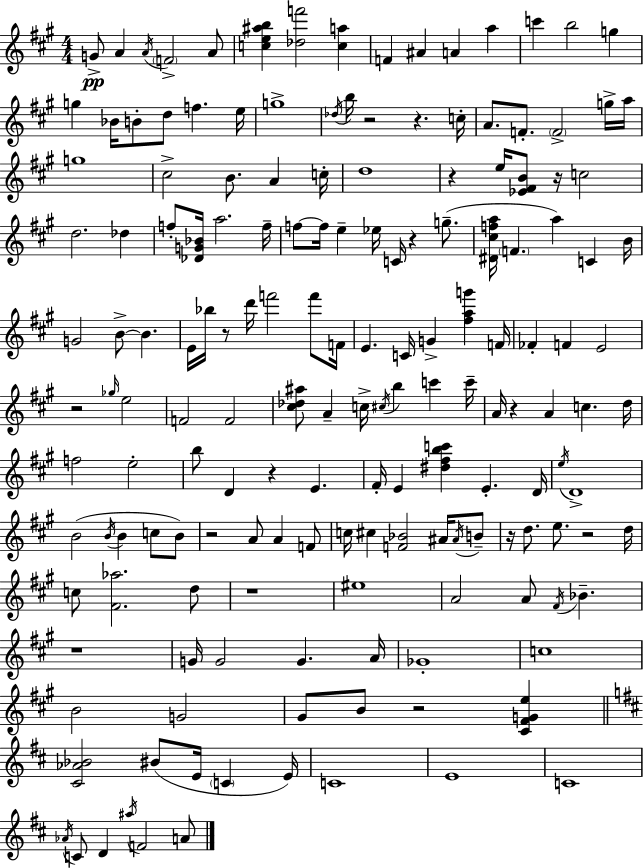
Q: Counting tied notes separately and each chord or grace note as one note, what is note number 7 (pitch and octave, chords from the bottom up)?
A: [Db5,F6]